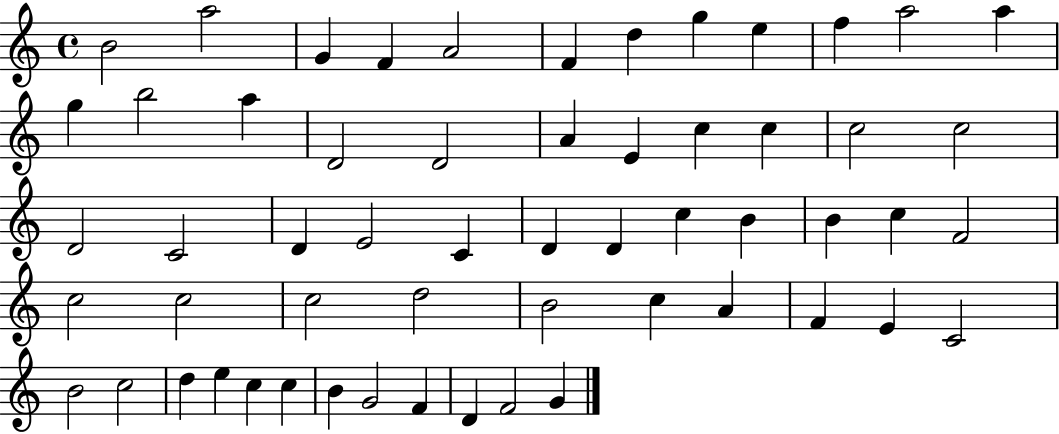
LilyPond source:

{
  \clef treble
  \time 4/4
  \defaultTimeSignature
  \key c \major
  b'2 a''2 | g'4 f'4 a'2 | f'4 d''4 g''4 e''4 | f''4 a''2 a''4 | \break g''4 b''2 a''4 | d'2 d'2 | a'4 e'4 c''4 c''4 | c''2 c''2 | \break d'2 c'2 | d'4 e'2 c'4 | d'4 d'4 c''4 b'4 | b'4 c''4 f'2 | \break c''2 c''2 | c''2 d''2 | b'2 c''4 a'4 | f'4 e'4 c'2 | \break b'2 c''2 | d''4 e''4 c''4 c''4 | b'4 g'2 f'4 | d'4 f'2 g'4 | \break \bar "|."
}